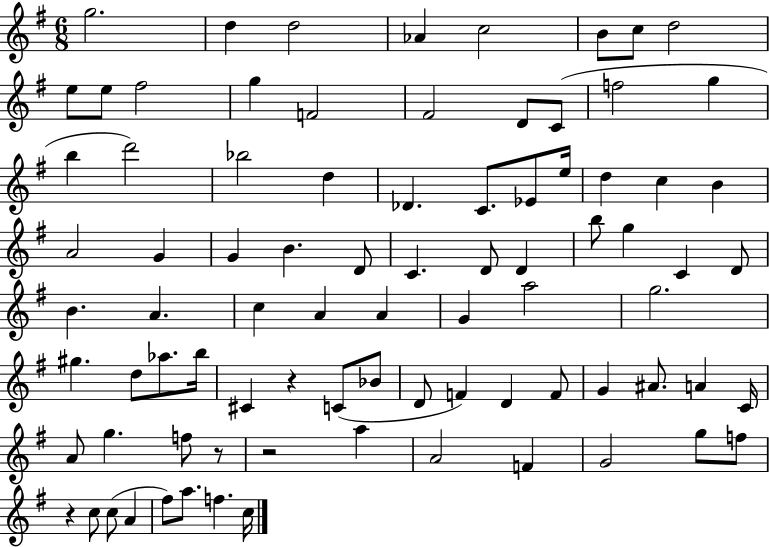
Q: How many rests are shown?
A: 4